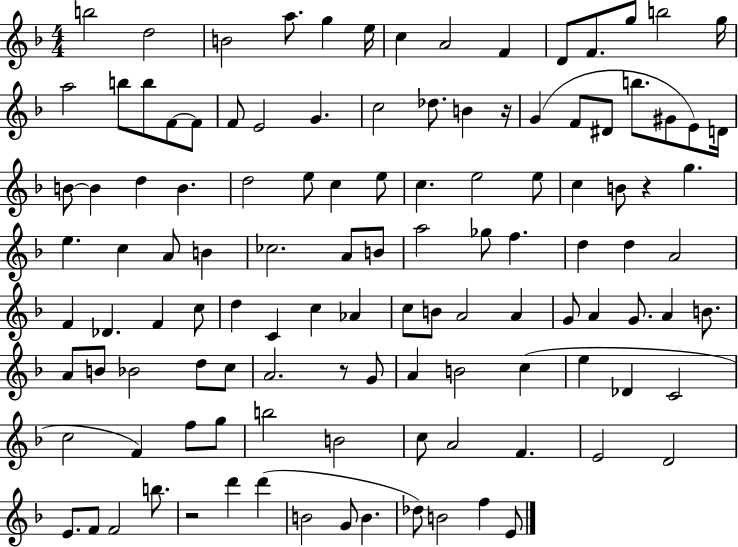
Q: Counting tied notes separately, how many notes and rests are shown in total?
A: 117